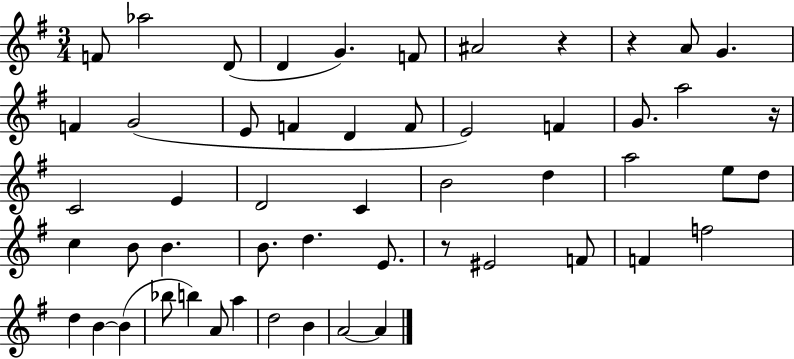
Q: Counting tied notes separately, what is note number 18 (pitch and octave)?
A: G4